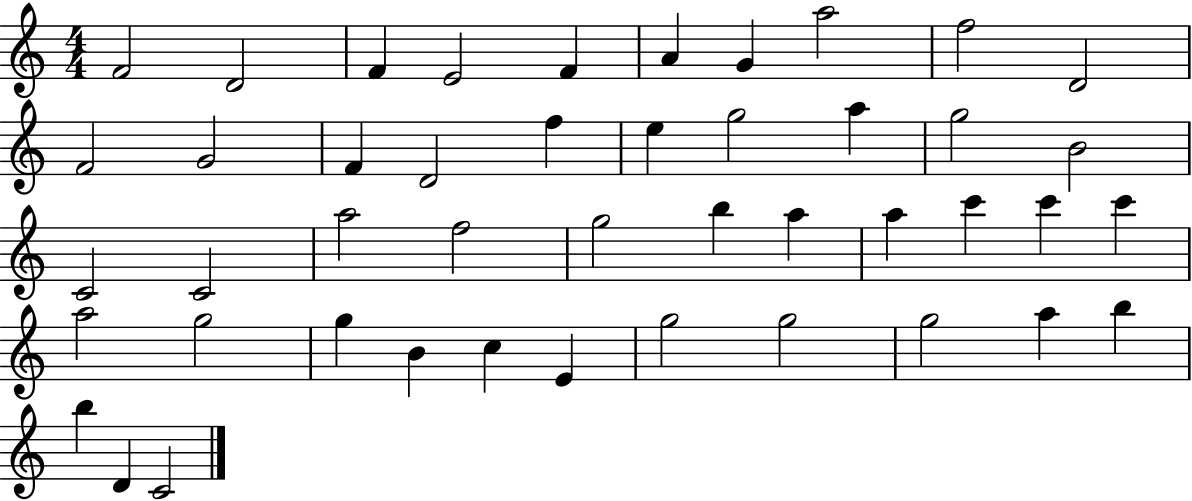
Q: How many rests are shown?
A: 0